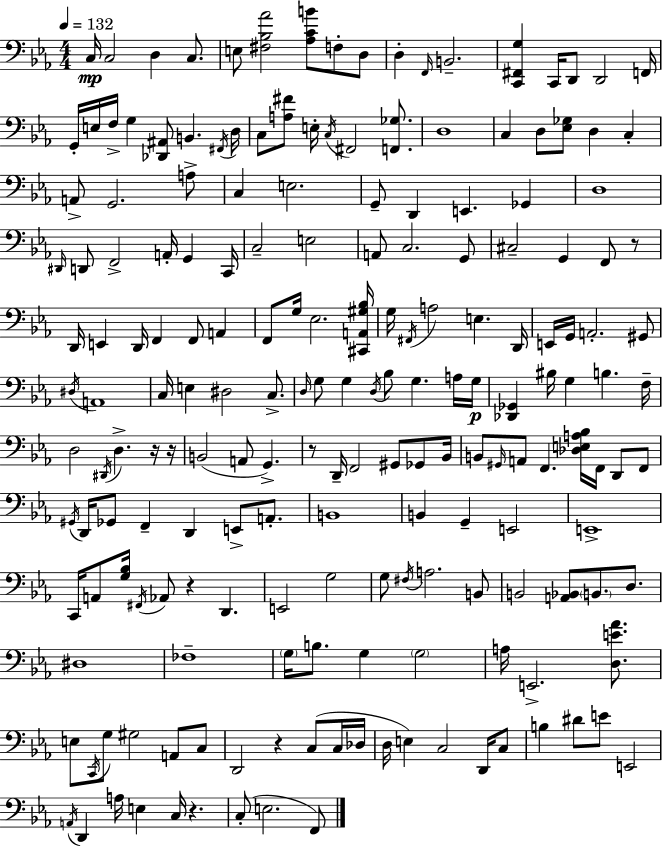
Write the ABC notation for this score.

X:1
T:
M:4/4
L:1/8
Q:1/4=132
K:Cm clef=bass
!mp!C,/2 C,4 D,2 C,3/2 | =E, [^F,B,A]4 [A,C=B] .=F, D, | .D,2 {F,,/2} !tenuto!=B,,6 | [C,,^F,,G,]2 C,,/2 D,, D,,4 =F,,/2 |
.G,,/2 =E,/2 !accent!F,/2 G,2 [_D,,^A,,] =B,,3 {/^F,,/2} =D,/2 | C, [=A,^F] .=E,/2 {/C,/2} ^F,,4 [=F,,_G,]3/2 | D,8 | C,2 D, [E,_G,] D,2 .C,2 |
!accent!=A,, G,,6 !accent!=A, | C,2 =E,6 | !tenuto!G,, D,,2 =E,,3 _G,,2 | D,8 |
{^D,,/2} =D,, !accent!F,,4 .=A,,/2 G,,2 C,,/2 | !tenuto!C,4 =E,4 | =A,, C,6 G,, | !tenuto!^C,4 G,,2 F,, z |
D,,/2 =E,,2 D,,/2 F,,2 F,, =A,,2 | F,, G,/2 E,6 [^C,,=A,,^G,B,]/2 | G,/2 {/^F,,/2} =A,4 =E,3 D,,/2 | =E,,/2 G,,/2 .=A,,6 ^G,, |
{/^D,/2} =A,,8 | C,/2 =E,2 ^D,4 !accent!C,3/2 | {D,/2} G, G,2 {/D,/2} B, G,3 =A,/2 !p!G,/2 | [_D,,_G,,]2 ^B,/2 =G,2 =B,3 !tenuto!F,/2 |
D,4 {/^D,,/2} !accent!=D,3 z/2 z/2 | (=B,,4 =A,, !accent!G,,3) | z !tenuto!D,,/2 F,,4 ^G,, _G,, B,,/2 | =B,, {^G,,/2} =A,, F,,3 [_D,=E,=A,_B,]/2 F,,/2 =D,, F,, |
{/^G,,/2} D,,/2 _G,, !tenuto!F,,2 D,,2 !accent!=E,, .=A,,3/2 | =B,,8 | =B,,2 !tenuto!G,,2 =E,,4 | !accent!=E,,8 |
C,,/2 =A,, [G,B,]/2 {/^F,,/2} _A,, z2 D,,3 | =E,,4 G,4 | G, {/^F,/2} =A,6 =B,, | =B,,4 [=A,,_B,,] =B,,3/2 D,3/2 |
^D,8 | !tenuto!_F,8 | G,/2 =B,3/2 G,2 G,4 | =A,/2 !accent!=E,,6 [D,=E_A]3/2 |
=E, {/C,,/2} G, ^G,4 =A,, C, | D,,4 z2 (C, C,/2 _D,/2 | D,/2 =E,2) C,4 D,,/2 C, | =B,2 ^D =E =E,,4 |
{/=A,,/2} D,,2 =A,/2 =E,2 C,/2 z3 | (.C, =E,6 F,,) |]